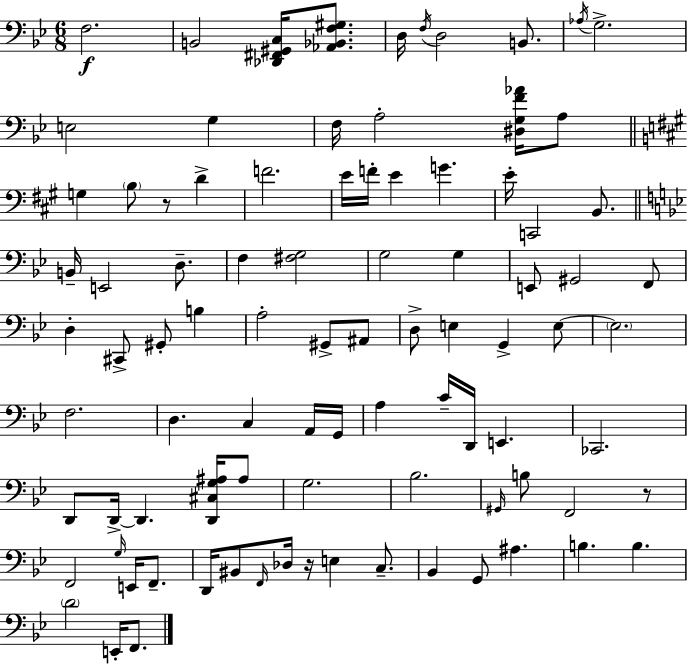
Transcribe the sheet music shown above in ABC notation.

X:1
T:
M:6/8
L:1/8
K:Gm clef=bass
!f!F,6 | =B,,4 [_D,,^F,,^G,,C,]/2 [_A,,_B,,=F,^G,]3/2 | D,/2 {/F,/2} D,4 =B,,3/2 | {/_A,/2} !accent!G,6 |
=E,4 G,2 | F,/2 .A,4 [^D,G,F_A]/2 =A, ||
K:A clef=bass
=G,2 B, z !accent!D2 | =F6 | E/2 .=F/2 E2 =G3 | .E/2 =C,,4 B,,3/2 ||
K:Bb clef=bass
!tenuto!=B,,/2 =E,,4 !tenuto!D,3/2 | F,2 [^F,G,]4 | G,4 G,2 | =E,, ^G,,4 F,, |
.D,2 !accent!^C,, .^G,, =B,2 | .A,4 !accent!^G,, ^A,, | !accent!D, =E,2 !accent!G,,2 =E,- | =E,6 |
F,6 | D,3 C,2 A,,/2 G,,/2 | A,2 !tenuto!C/2 D,,/2 =E,,3 | _C,,6 |
D,, !accent!D,,/2- D,,3 [D,,^C,G,^A,]/2 ^A, | G,6 | B,6 | {^G,,/2} =B, F,,4 z |
F,,4 {G,/2} =E,,/2 !tenuto!F,,3/2 | D,,/2 ^B,, {F,,/2} _D,/2 z/2 =E,2 !tenuto!C,3/2 | B,,2 G,, ^A,3 | =B,3 =B,3 |
D4 .=E,,/2 F,,3/2 |]